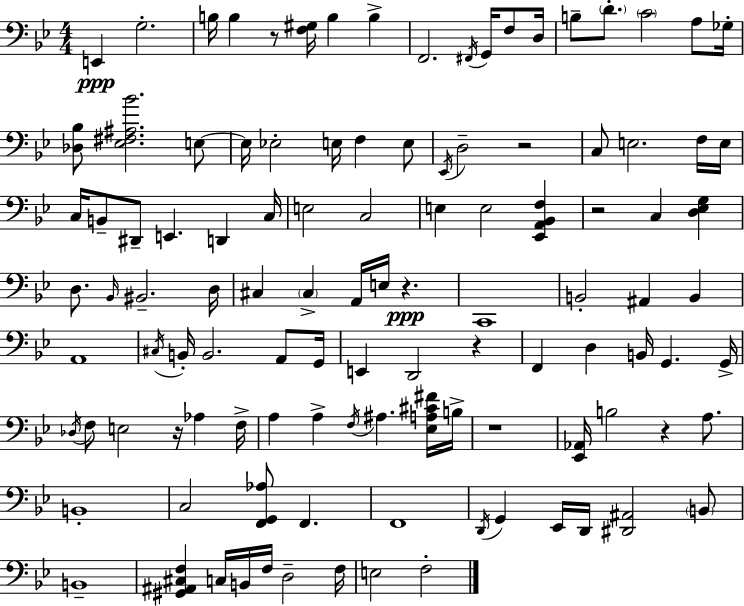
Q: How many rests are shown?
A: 8